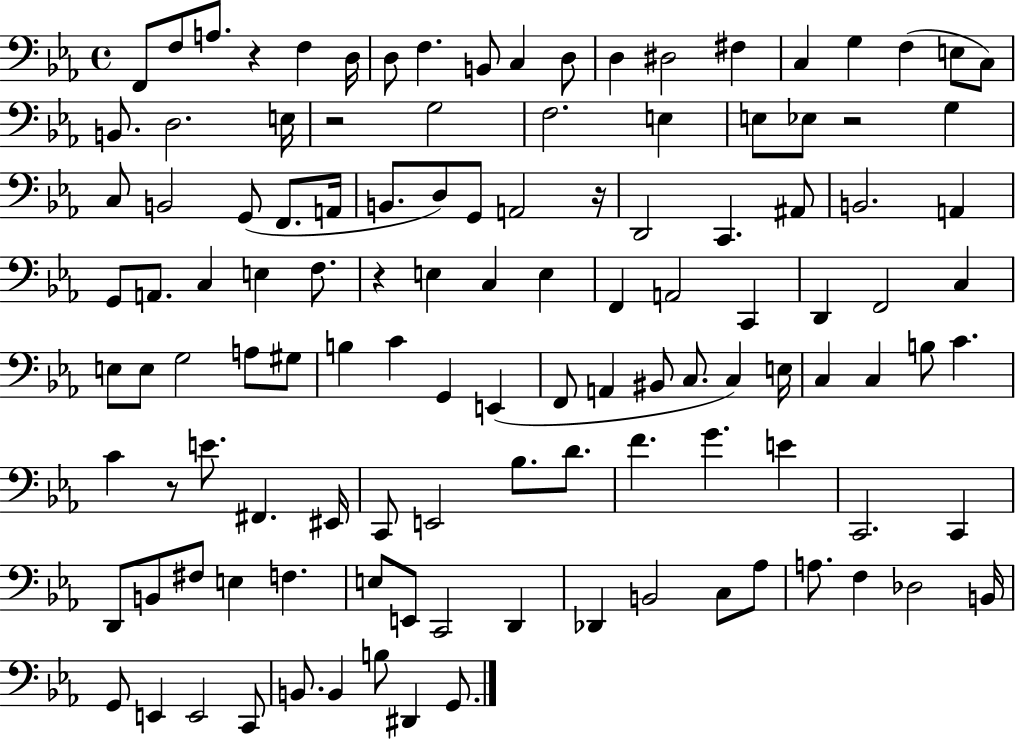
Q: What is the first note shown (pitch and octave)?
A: F2